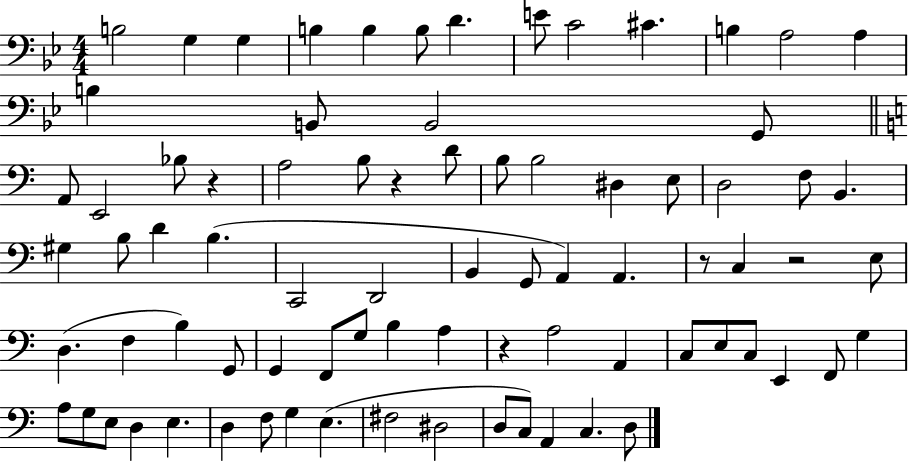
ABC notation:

X:1
T:
M:4/4
L:1/8
K:Bb clef=bass
=B,4 G,2 G,2 | =B,2 =B,2 =B, D3 | =E C4 ^C3 | =B,2 A,4 A,2 |
=B,2 =B,, =B,,4 G,, ||
K:C clef=bass
A,, E,,4 _B, z2 | A,4 B, z2 D | B, B,4 ^D,2 E, | D,4 F, B,,3 |
^G,2 B, D2 (B,3 | C,,4 D,,4 | B,,2 G,, A,,2) A,,3 | z C,2 z4 E, |
(D,3 F,2 B,2) G,, | G,,2 F,, G, B,2 A,2 | z2 A,4 A,,2 | C, E, C, E,,2 F,, G,2 |
A, G, E, D,2 E,3 | D,2 F, G,2 (E,3 | ^F,4 ^D,4 | D, C,) A,,2 C,3 D, |]